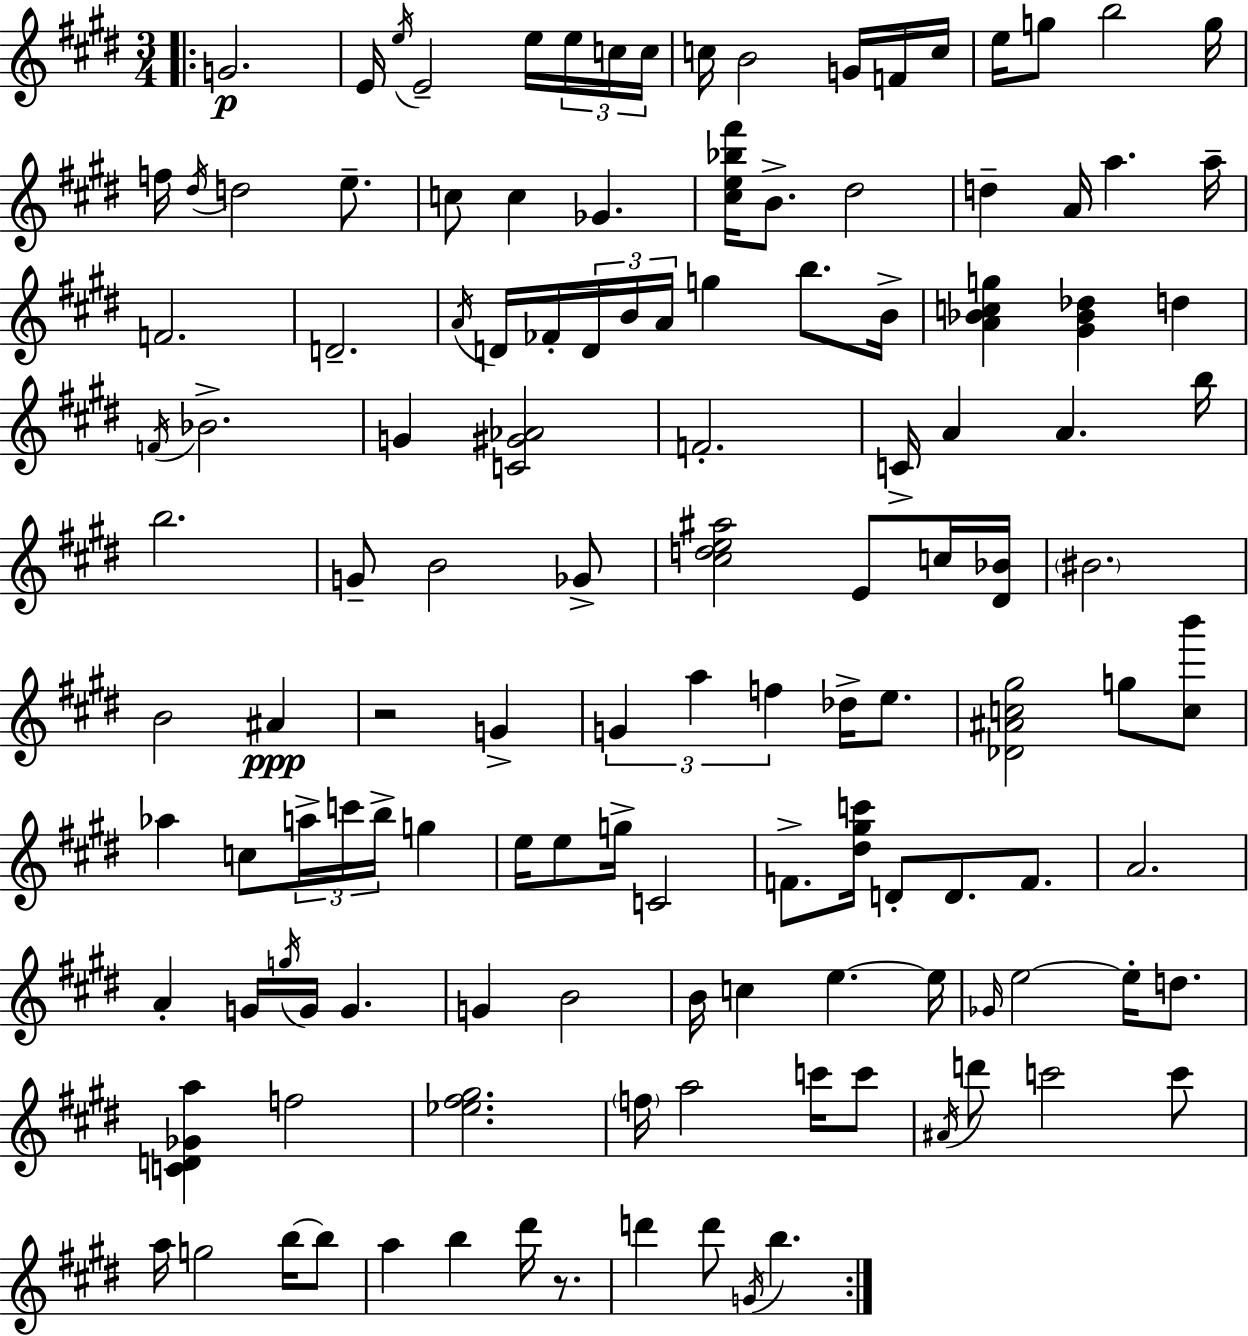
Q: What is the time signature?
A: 3/4